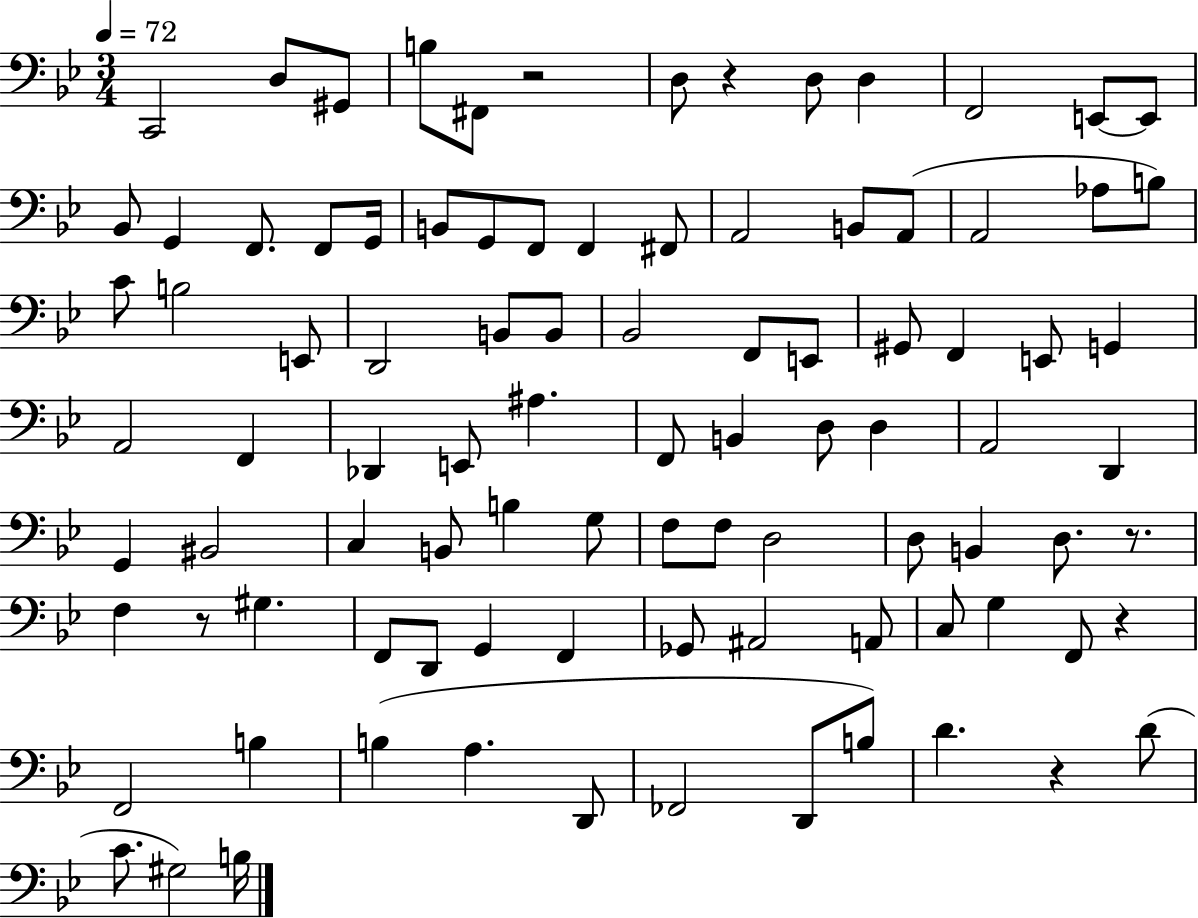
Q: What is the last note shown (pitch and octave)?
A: B3